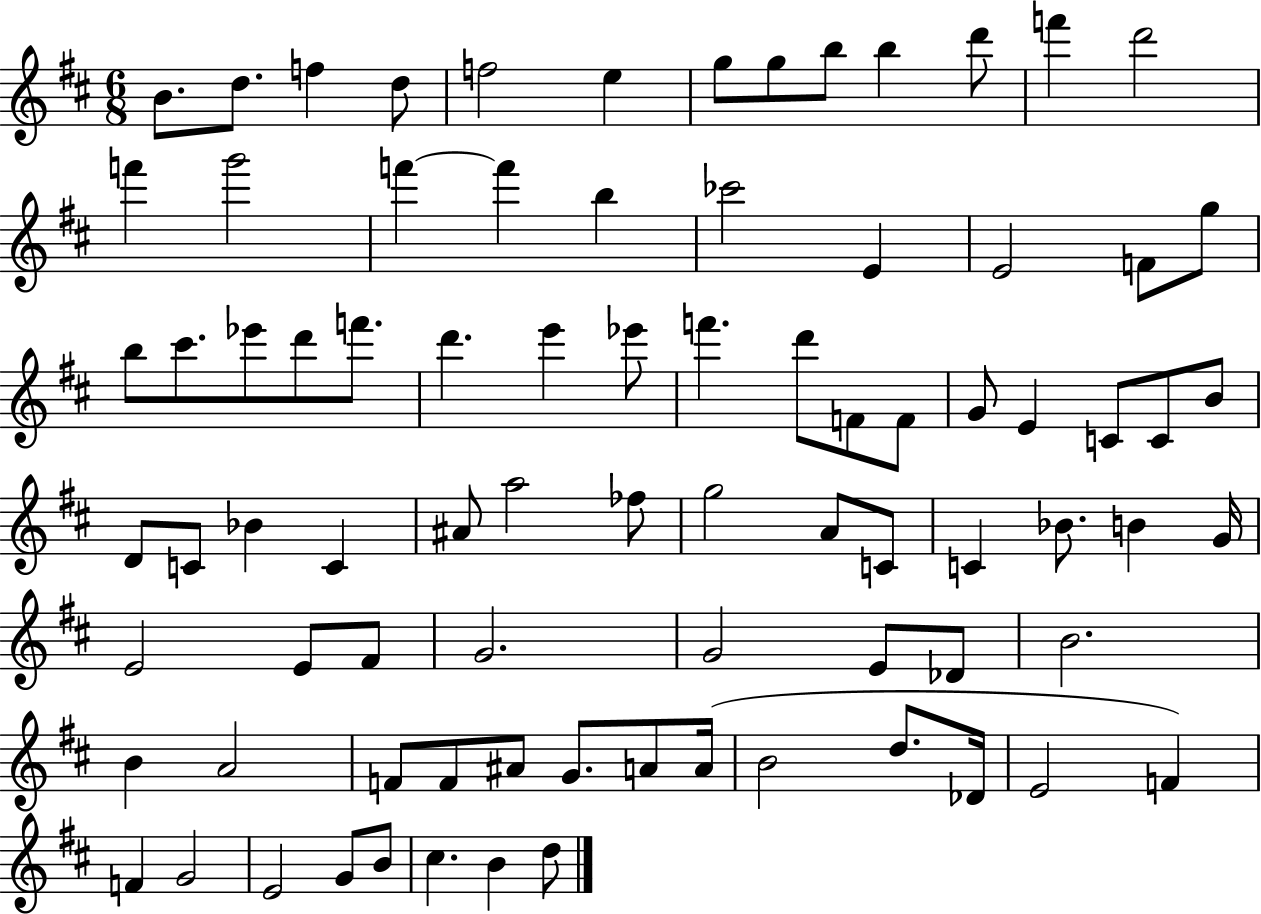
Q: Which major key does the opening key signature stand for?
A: D major